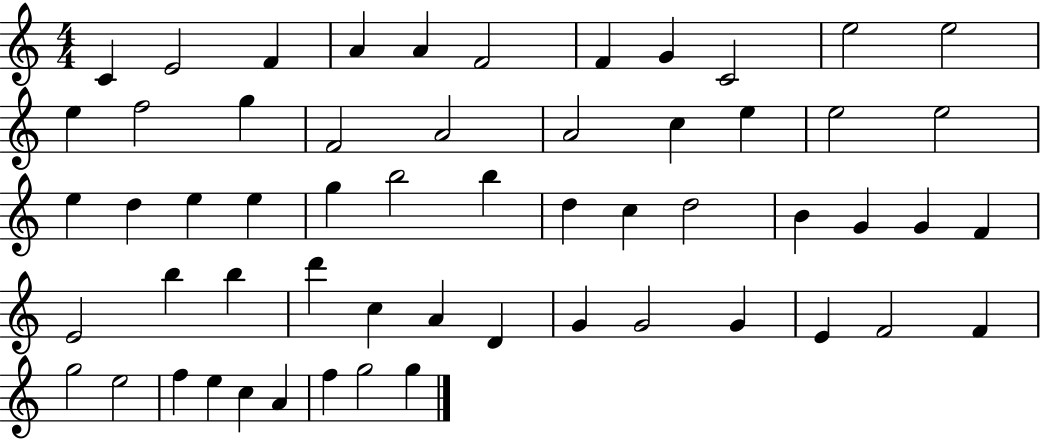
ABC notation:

X:1
T:
M:4/4
L:1/8
K:C
C2 E4 F2 | A2 A2 F4 | F2 G2 C4 | e4 e4 |
e2 f4 g2 | F4 A4 | A4 c2 e2 | e4 e4 |
e2 d2 e2 e2 | g2 b4 b2 | d2 c2 d4 | B2 G2 G2 F2 |
E4 b2 b2 | d'2 c2 A2 D2 | G2 G4 G2 | E2 F4 F2 |
g4 e4 | f2 e2 c2 A2 | f2 g4 g2 |]